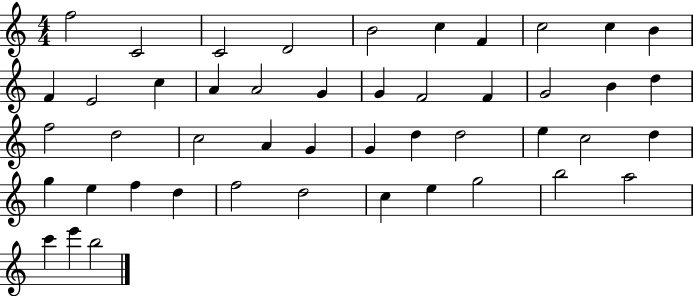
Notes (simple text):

F5/h C4/h C4/h D4/h B4/h C5/q F4/q C5/h C5/q B4/q F4/q E4/h C5/q A4/q A4/h G4/q G4/q F4/h F4/q G4/h B4/q D5/q F5/h D5/h C5/h A4/q G4/q G4/q D5/q D5/h E5/q C5/h D5/q G5/q E5/q F5/q D5/q F5/h D5/h C5/q E5/q G5/h B5/h A5/h C6/q E6/q B5/h